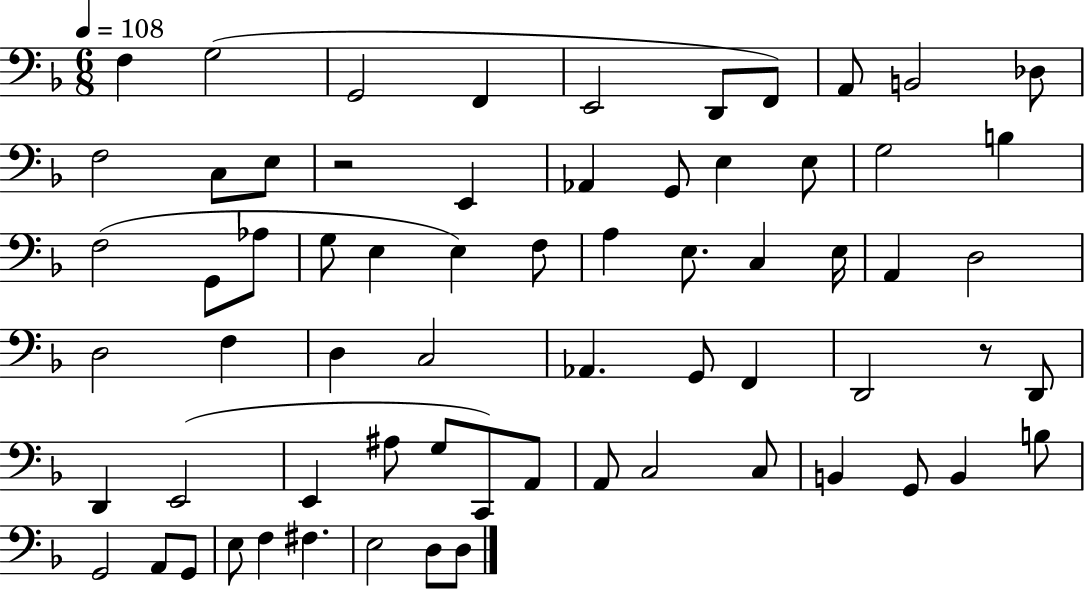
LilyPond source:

{
  \clef bass
  \numericTimeSignature
  \time 6/8
  \key f \major
  \tempo 4 = 108
  f4 g2( | g,2 f,4 | e,2 d,8 f,8) | a,8 b,2 des8 | \break f2 c8 e8 | r2 e,4 | aes,4 g,8 e4 e8 | g2 b4 | \break f2( g,8 aes8 | g8 e4 e4) f8 | a4 e8. c4 e16 | a,4 d2 | \break d2 f4 | d4 c2 | aes,4. g,8 f,4 | d,2 r8 d,8 | \break d,4 e,2( | e,4 ais8 g8 c,8) a,8 | a,8 c2 c8 | b,4 g,8 b,4 b8 | \break g,2 a,8 g,8 | e8 f4 fis4. | e2 d8 d8 | \bar "|."
}